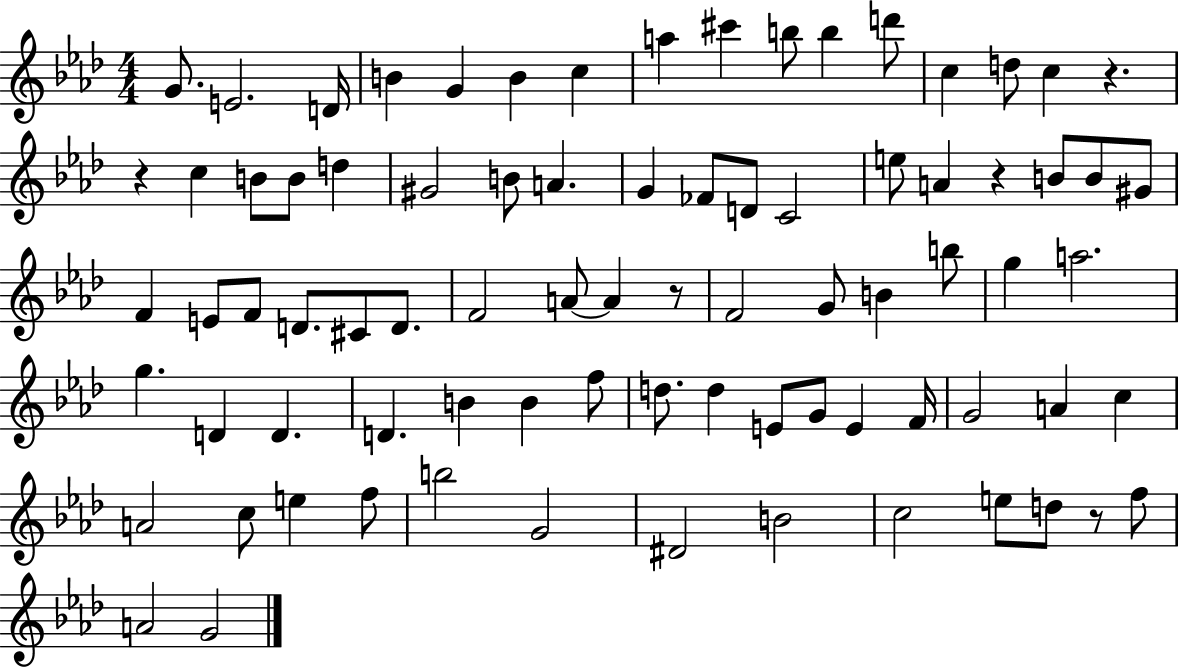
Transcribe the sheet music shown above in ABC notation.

X:1
T:
M:4/4
L:1/8
K:Ab
G3/2 =E6 =D/2 | =B2 G2 =B2 c2 | =a2 ^c'2 =b =b2 =d' | c2 =d c2 z3 |
z2 c2 =B =B =d2 | ^G4 =B =A3 | G2 _F =D C4 | =e =A2 z2 =B =B ^G |
F2 =E F =D3/2 ^C =D3/2 | F4 =A- =A2 z | F4 G =B2 =b | g2 =a6 |
g3 =D2 =D3 | =D3 =B2 =B2 f | =d3/2 =d2 =E G =E2 F/2 | G4 =A2 c2 |
=A4 c =e2 f | =b4 G4 | ^D4 =B4 | c4 =e =d z f |
=A4 G4 |]